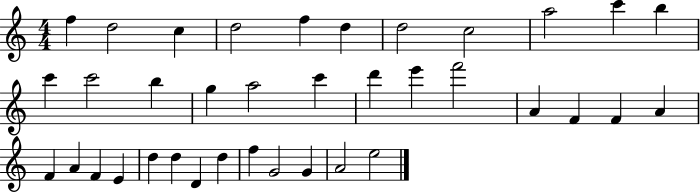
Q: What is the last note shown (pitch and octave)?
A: E5